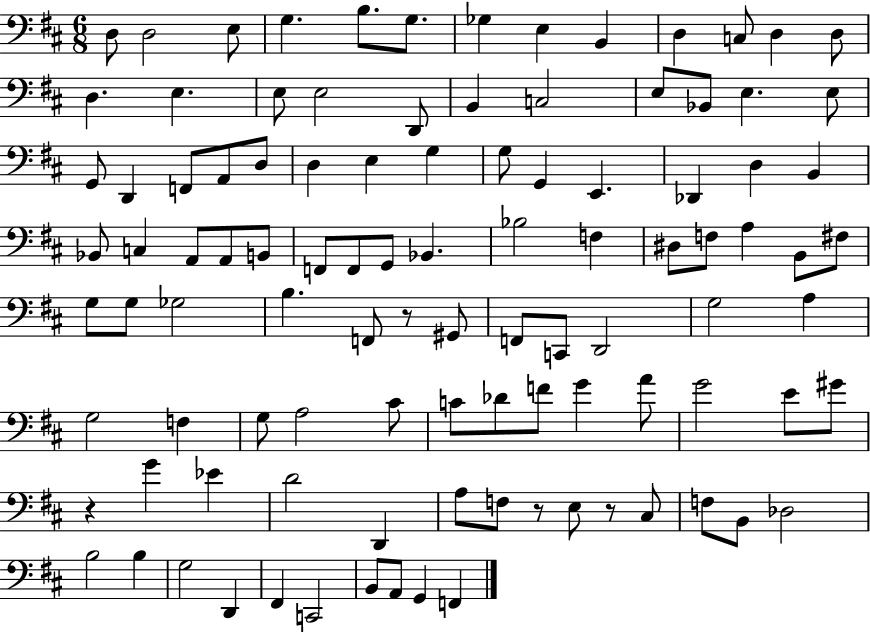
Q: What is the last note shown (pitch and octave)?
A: F2